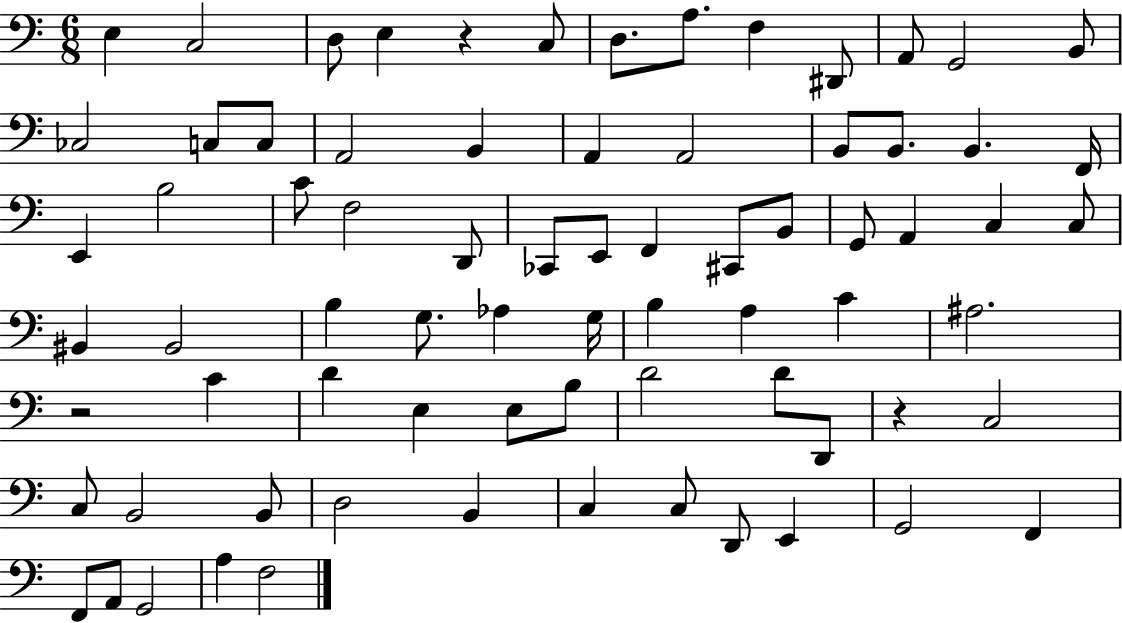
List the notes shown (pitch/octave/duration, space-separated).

E3/q C3/h D3/e E3/q R/q C3/e D3/e. A3/e. F3/q D#2/e A2/e G2/h B2/e Cb3/h C3/e C3/e A2/h B2/q A2/q A2/h B2/e B2/e. B2/q. F2/s E2/q B3/h C4/e F3/h D2/e Cb2/e E2/e F2/q C#2/e B2/e G2/e A2/q C3/q C3/e B#2/q B#2/h B3/q G3/e. Ab3/q G3/s B3/q A3/q C4/q A#3/h. R/h C4/q D4/q E3/q E3/e B3/e D4/h D4/e D2/e R/q C3/h C3/e B2/h B2/e D3/h B2/q C3/q C3/e D2/e E2/q G2/h F2/q F2/e A2/e G2/h A3/q F3/h